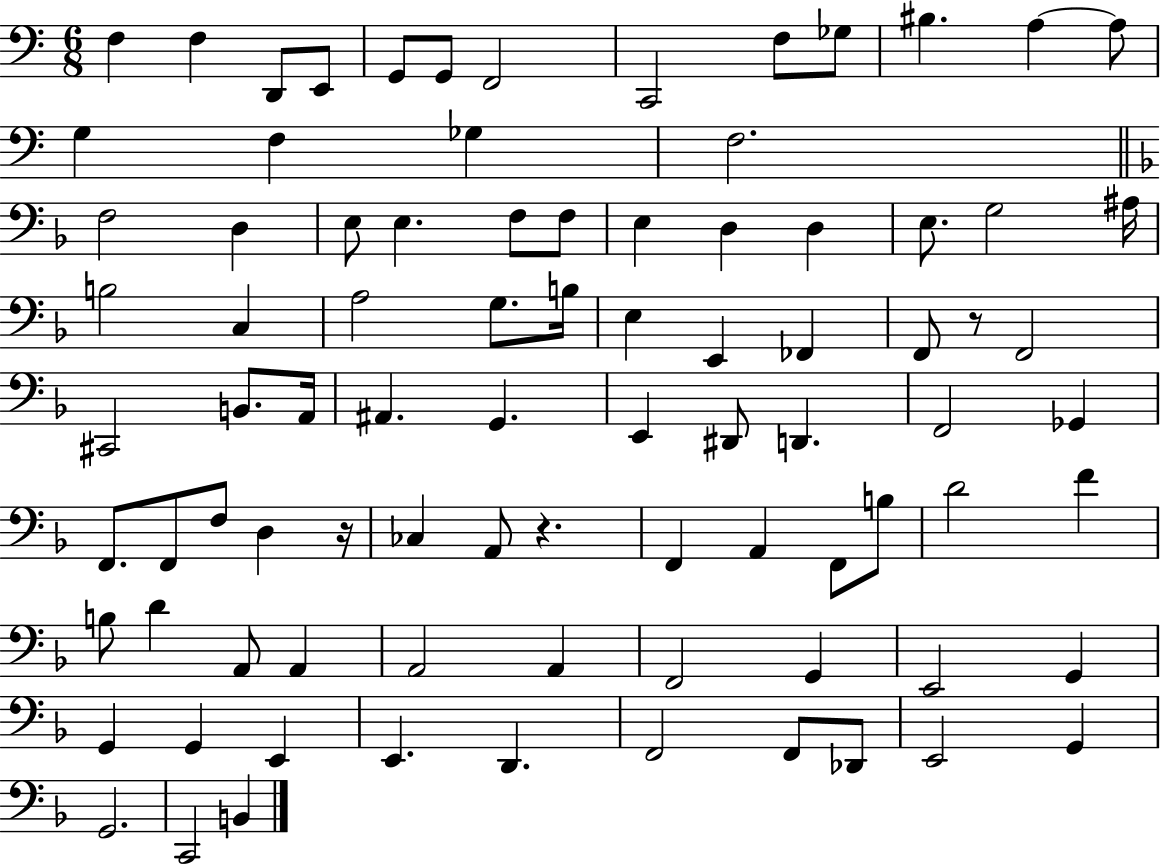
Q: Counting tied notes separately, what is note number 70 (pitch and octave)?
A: E2